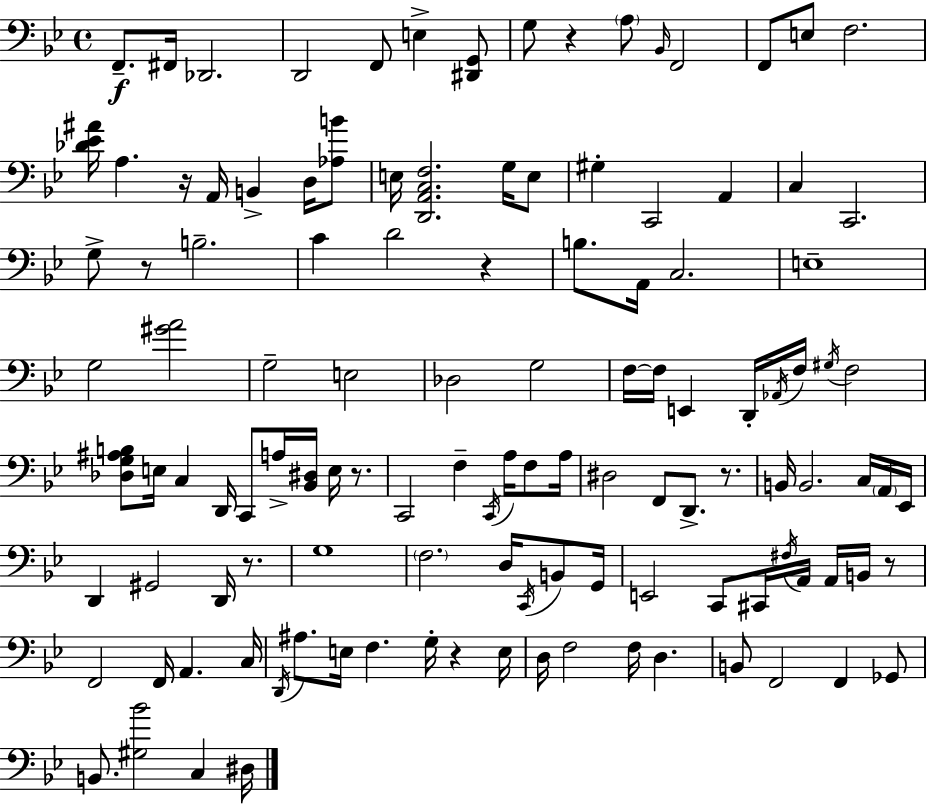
F2/e. F#2/s Db2/h. D2/h F2/e E3/q [D#2,G2]/e G3/e R/q A3/e {Bb2/s} F2/h F2/e E3/e F3/h. [Db4,Eb4,A#4]/s A3/q. R/s A2/s B2/q D3/s [Ab3,B4]/e E3/s [D2,A2,C3,F3]/h. G3/s E3/e G#3/q C2/h A2/q C3/q C2/h. G3/e R/e B3/h. C4/q D4/h R/q B3/e. A2/s C3/h. E3/w G3/h [G#4,A4]/h G3/h E3/h Db3/h G3/h F3/s F3/s E2/q D2/s {Ab2/s} F3/s {G#3/s} F3/h [Db3,G3,A#3,B3]/e E3/s C3/q D2/s C2/e A3/s [Bb2,D#3]/s E3/s R/e. C2/h F3/q {C2/s} A3/s F3/e A3/s D#3/h F2/e D2/e. R/e. B2/s B2/h. C3/s A2/s Eb2/s D2/q G#2/h D2/s R/e. G3/w F3/h. D3/s {C2/s} B2/e G2/s E2/h C2/e C#2/s {F#3/s} A2/s A2/s B2/s R/e F2/h F2/s A2/q. C3/s {D2/s} A#3/e. E3/s F3/q. G3/s R/q E3/s D3/s F3/h F3/s D3/q. B2/e F2/h F2/q Gb2/e B2/e. [G#3,Bb4]/h C3/q D#3/s